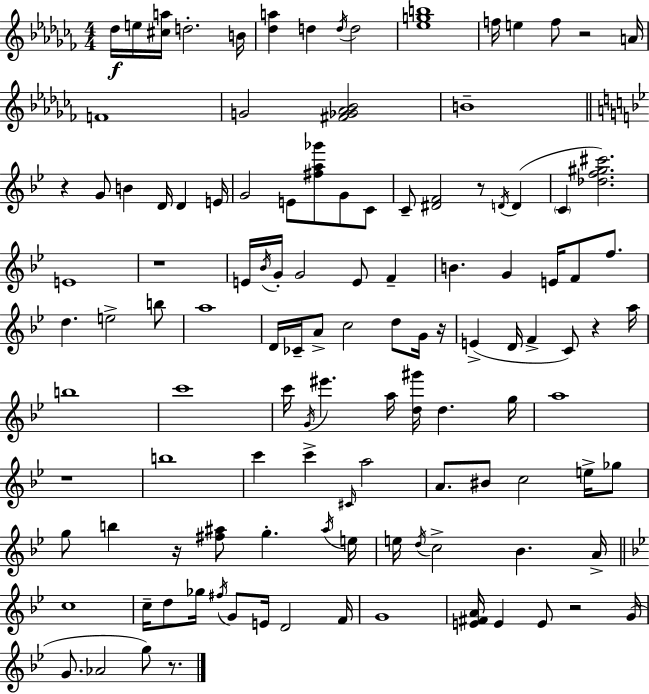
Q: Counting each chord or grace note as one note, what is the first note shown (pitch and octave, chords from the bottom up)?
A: Db5